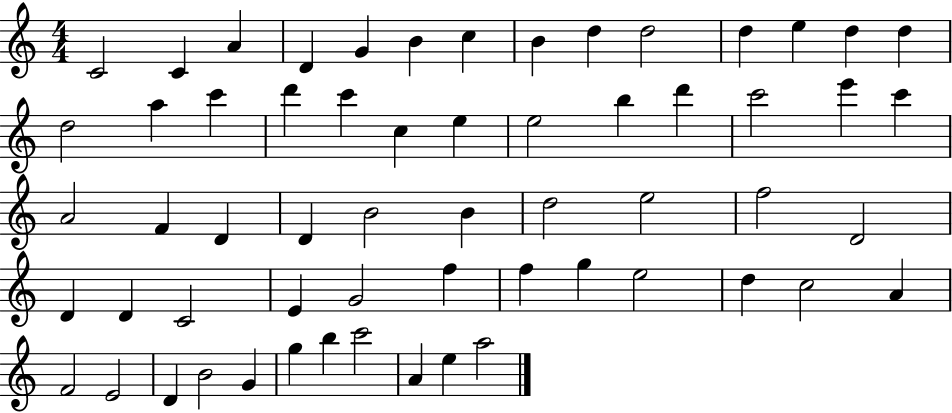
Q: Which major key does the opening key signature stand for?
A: C major